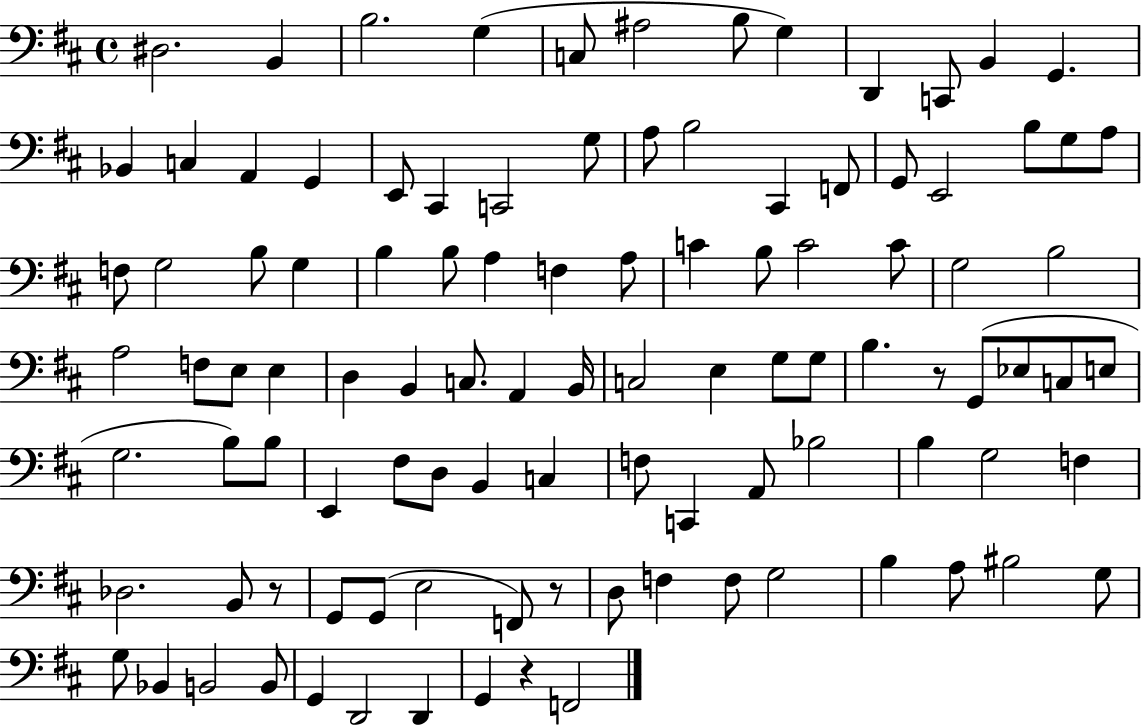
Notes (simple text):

D#3/h. B2/q B3/h. G3/q C3/e A#3/h B3/e G3/q D2/q C2/e B2/q G2/q. Bb2/q C3/q A2/q G2/q E2/e C#2/q C2/h G3/e A3/e B3/h C#2/q F2/e G2/e E2/h B3/e G3/e A3/e F3/e G3/h B3/e G3/q B3/q B3/e A3/q F3/q A3/e C4/q B3/e C4/h C4/e G3/h B3/h A3/h F3/e E3/e E3/q D3/q B2/q C3/e. A2/q B2/s C3/h E3/q G3/e G3/e B3/q. R/e G2/e Eb3/e C3/e E3/e G3/h. B3/e B3/e E2/q F#3/e D3/e B2/q C3/q F3/e C2/q A2/e Bb3/h B3/q G3/h F3/q Db3/h. B2/e R/e G2/e G2/e E3/h F2/e R/e D3/e F3/q F3/e G3/h B3/q A3/e B#3/h G3/e G3/e Bb2/q B2/h B2/e G2/q D2/h D2/q G2/q R/q F2/h